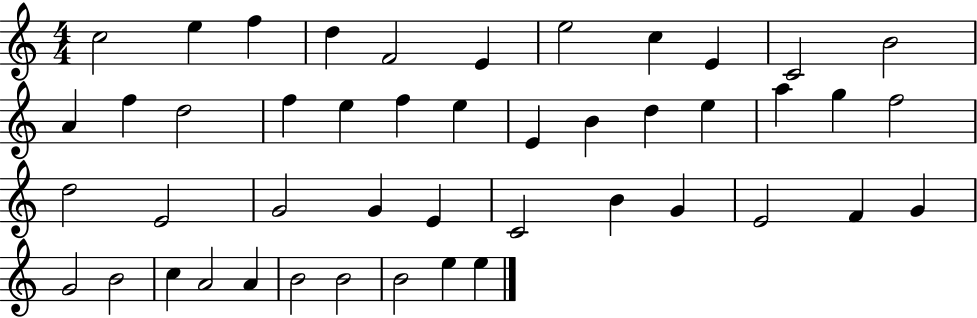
X:1
T:
M:4/4
L:1/8
K:C
c4 e2 f2 | d2 F4 E2 | e4 c2 E2 | C4 B4 |
A2 f2 d4 | f2 e2 f2 e2 | E2 B2 d2 e2 | a2 g2 f4 |
d4 E4 | G4 G2 E2 | C4 B2 G2 | E4 F2 G2 |
G4 B4 | c2 A4 A2 | B4 B4 | B4 e2 e2 |]